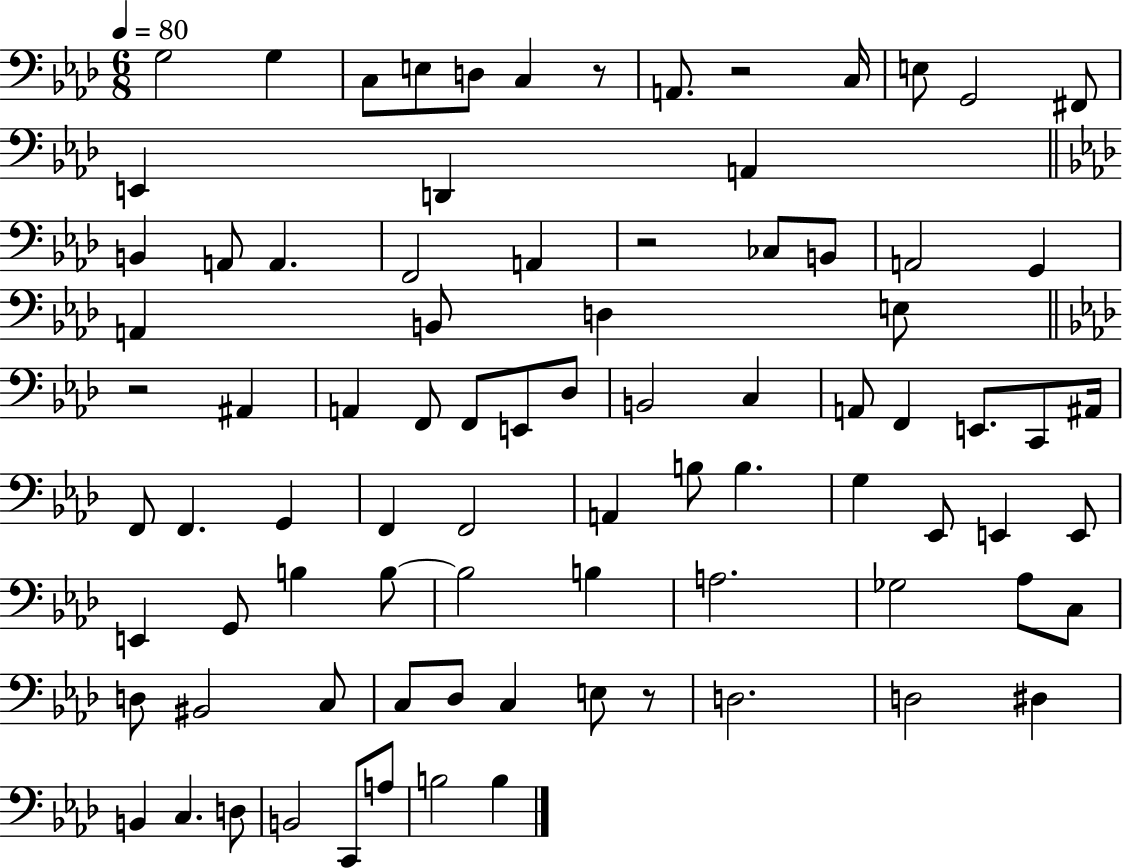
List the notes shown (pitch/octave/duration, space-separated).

G3/h G3/q C3/e E3/e D3/e C3/q R/e A2/e. R/h C3/s E3/e G2/h F#2/e E2/q D2/q A2/q B2/q A2/e A2/q. F2/h A2/q R/h Cb3/e B2/e A2/h G2/q A2/q B2/e D3/q E3/e R/h A#2/q A2/q F2/e F2/e E2/e Db3/e B2/h C3/q A2/e F2/q E2/e. C2/e A#2/s F2/e F2/q. G2/q F2/q F2/h A2/q B3/e B3/q. G3/q Eb2/e E2/q E2/e E2/q G2/e B3/q B3/e B3/h B3/q A3/h. Gb3/h Ab3/e C3/e D3/e B#2/h C3/e C3/e Db3/e C3/q E3/e R/e D3/h. D3/h D#3/q B2/q C3/q. D3/e B2/h C2/e A3/e B3/h B3/q